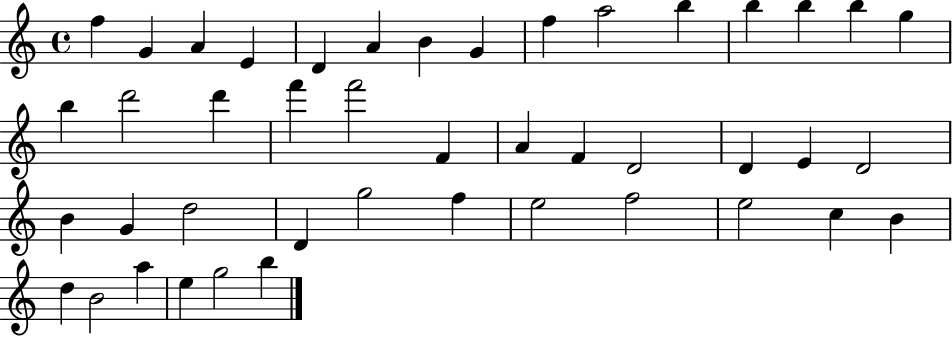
F5/q G4/q A4/q E4/q D4/q A4/q B4/q G4/q F5/q A5/h B5/q B5/q B5/q B5/q G5/q B5/q D6/h D6/q F6/q F6/h F4/q A4/q F4/q D4/h D4/q E4/q D4/h B4/q G4/q D5/h D4/q G5/h F5/q E5/h F5/h E5/h C5/q B4/q D5/q B4/h A5/q E5/q G5/h B5/q